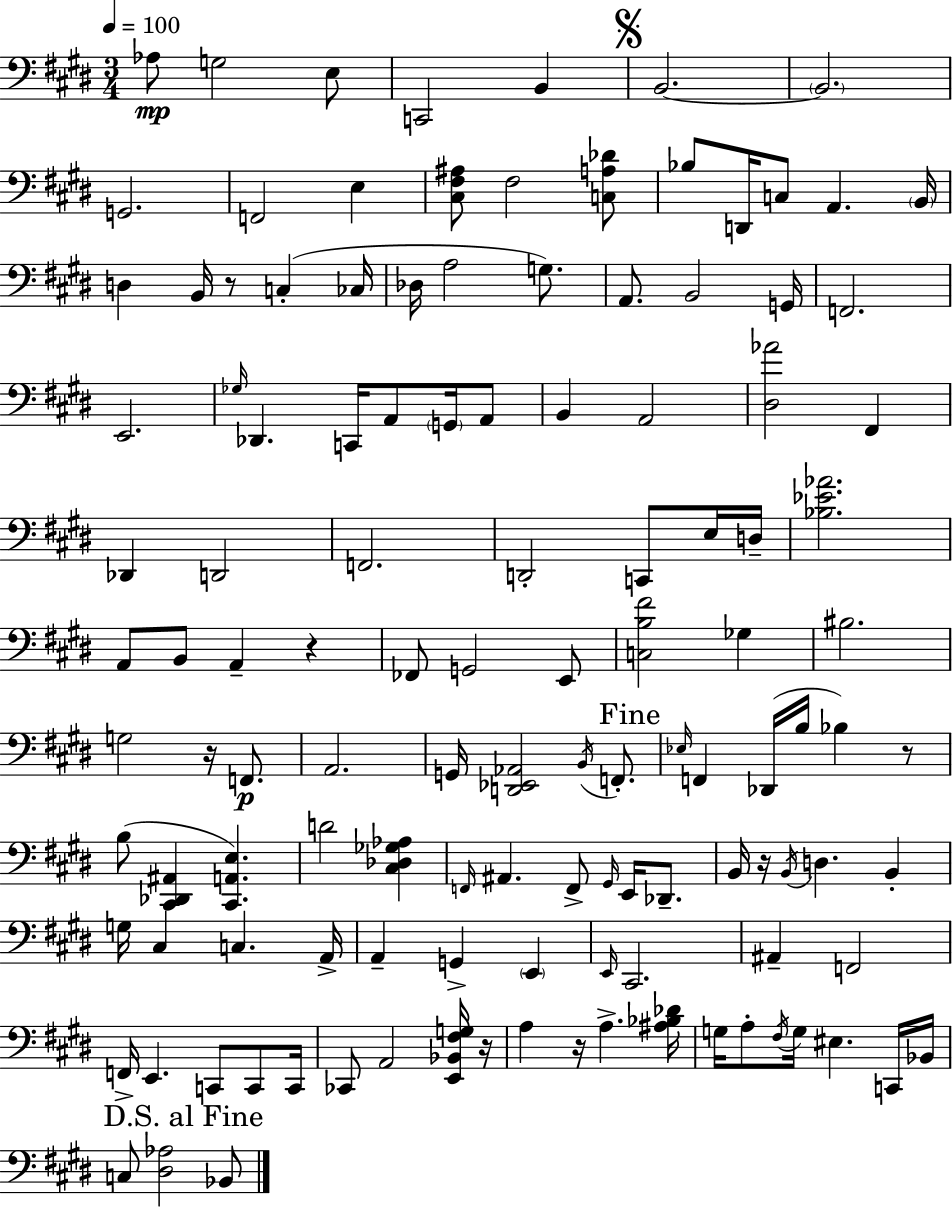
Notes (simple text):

Ab3/e G3/h E3/e C2/h B2/q B2/h. B2/h. G2/h. F2/h E3/q [C#3,F#3,A#3]/e F#3/h [C3,A3,Db4]/e Bb3/e D2/s C3/e A2/q. B2/s D3/q B2/s R/e C3/q Cb3/s Db3/s A3/h G3/e. A2/e. B2/h G2/s F2/h. E2/h. {Gb3/s} Db2/q. C2/s A2/e G2/s A2/e B2/q A2/h [D#3,Ab4]/h F#2/q Db2/q D2/h F2/h. D2/h C2/e E3/s D3/s [Bb3,Eb4,Ab4]/h. A2/e B2/e A2/q R/q Fb2/e G2/h E2/e [C3,B3,F#4]/h Gb3/q B#3/h. G3/h R/s F2/e. A2/h. G2/s [D2,Eb2,Ab2]/h {B2/s} F2/e. {Eb3/s} F2/q Db2/s B3/s Bb3/q R/e B3/e [C#2,Db2,A#2]/q [C#2,A2,E3]/q. D4/h [C#3,Db3,Gb3,Ab3]/q {F2/s} A#2/q. F2/e {G#2/s} E2/s Db2/e. B2/s R/s {B2/s} D3/q. B2/q G3/s C#3/q C3/q. A2/s A2/q G2/q E2/q {E2/s} C#2/h. A#2/q F2/h F2/s E2/q. C2/e C2/e C2/s Cb2/e A2/h [E2,Bb2,F#3,G3]/s R/s A3/q R/s A3/q. [A#3,Bb3,Db4]/s G3/s A3/e {F#3/s} G3/s E#3/q. C2/s Bb2/s C3/e [D#3,Ab3]/h Bb2/e